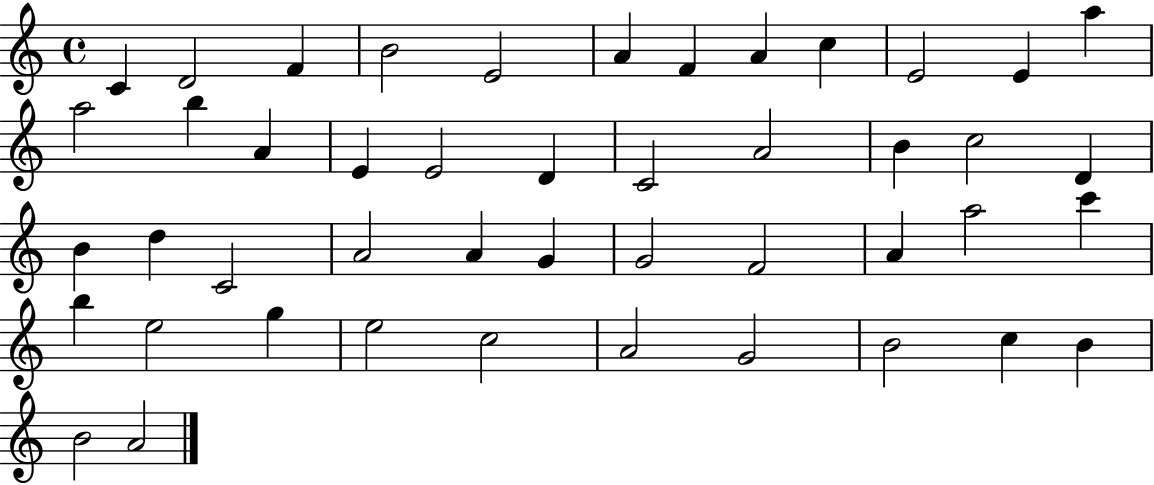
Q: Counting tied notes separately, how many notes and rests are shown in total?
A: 46